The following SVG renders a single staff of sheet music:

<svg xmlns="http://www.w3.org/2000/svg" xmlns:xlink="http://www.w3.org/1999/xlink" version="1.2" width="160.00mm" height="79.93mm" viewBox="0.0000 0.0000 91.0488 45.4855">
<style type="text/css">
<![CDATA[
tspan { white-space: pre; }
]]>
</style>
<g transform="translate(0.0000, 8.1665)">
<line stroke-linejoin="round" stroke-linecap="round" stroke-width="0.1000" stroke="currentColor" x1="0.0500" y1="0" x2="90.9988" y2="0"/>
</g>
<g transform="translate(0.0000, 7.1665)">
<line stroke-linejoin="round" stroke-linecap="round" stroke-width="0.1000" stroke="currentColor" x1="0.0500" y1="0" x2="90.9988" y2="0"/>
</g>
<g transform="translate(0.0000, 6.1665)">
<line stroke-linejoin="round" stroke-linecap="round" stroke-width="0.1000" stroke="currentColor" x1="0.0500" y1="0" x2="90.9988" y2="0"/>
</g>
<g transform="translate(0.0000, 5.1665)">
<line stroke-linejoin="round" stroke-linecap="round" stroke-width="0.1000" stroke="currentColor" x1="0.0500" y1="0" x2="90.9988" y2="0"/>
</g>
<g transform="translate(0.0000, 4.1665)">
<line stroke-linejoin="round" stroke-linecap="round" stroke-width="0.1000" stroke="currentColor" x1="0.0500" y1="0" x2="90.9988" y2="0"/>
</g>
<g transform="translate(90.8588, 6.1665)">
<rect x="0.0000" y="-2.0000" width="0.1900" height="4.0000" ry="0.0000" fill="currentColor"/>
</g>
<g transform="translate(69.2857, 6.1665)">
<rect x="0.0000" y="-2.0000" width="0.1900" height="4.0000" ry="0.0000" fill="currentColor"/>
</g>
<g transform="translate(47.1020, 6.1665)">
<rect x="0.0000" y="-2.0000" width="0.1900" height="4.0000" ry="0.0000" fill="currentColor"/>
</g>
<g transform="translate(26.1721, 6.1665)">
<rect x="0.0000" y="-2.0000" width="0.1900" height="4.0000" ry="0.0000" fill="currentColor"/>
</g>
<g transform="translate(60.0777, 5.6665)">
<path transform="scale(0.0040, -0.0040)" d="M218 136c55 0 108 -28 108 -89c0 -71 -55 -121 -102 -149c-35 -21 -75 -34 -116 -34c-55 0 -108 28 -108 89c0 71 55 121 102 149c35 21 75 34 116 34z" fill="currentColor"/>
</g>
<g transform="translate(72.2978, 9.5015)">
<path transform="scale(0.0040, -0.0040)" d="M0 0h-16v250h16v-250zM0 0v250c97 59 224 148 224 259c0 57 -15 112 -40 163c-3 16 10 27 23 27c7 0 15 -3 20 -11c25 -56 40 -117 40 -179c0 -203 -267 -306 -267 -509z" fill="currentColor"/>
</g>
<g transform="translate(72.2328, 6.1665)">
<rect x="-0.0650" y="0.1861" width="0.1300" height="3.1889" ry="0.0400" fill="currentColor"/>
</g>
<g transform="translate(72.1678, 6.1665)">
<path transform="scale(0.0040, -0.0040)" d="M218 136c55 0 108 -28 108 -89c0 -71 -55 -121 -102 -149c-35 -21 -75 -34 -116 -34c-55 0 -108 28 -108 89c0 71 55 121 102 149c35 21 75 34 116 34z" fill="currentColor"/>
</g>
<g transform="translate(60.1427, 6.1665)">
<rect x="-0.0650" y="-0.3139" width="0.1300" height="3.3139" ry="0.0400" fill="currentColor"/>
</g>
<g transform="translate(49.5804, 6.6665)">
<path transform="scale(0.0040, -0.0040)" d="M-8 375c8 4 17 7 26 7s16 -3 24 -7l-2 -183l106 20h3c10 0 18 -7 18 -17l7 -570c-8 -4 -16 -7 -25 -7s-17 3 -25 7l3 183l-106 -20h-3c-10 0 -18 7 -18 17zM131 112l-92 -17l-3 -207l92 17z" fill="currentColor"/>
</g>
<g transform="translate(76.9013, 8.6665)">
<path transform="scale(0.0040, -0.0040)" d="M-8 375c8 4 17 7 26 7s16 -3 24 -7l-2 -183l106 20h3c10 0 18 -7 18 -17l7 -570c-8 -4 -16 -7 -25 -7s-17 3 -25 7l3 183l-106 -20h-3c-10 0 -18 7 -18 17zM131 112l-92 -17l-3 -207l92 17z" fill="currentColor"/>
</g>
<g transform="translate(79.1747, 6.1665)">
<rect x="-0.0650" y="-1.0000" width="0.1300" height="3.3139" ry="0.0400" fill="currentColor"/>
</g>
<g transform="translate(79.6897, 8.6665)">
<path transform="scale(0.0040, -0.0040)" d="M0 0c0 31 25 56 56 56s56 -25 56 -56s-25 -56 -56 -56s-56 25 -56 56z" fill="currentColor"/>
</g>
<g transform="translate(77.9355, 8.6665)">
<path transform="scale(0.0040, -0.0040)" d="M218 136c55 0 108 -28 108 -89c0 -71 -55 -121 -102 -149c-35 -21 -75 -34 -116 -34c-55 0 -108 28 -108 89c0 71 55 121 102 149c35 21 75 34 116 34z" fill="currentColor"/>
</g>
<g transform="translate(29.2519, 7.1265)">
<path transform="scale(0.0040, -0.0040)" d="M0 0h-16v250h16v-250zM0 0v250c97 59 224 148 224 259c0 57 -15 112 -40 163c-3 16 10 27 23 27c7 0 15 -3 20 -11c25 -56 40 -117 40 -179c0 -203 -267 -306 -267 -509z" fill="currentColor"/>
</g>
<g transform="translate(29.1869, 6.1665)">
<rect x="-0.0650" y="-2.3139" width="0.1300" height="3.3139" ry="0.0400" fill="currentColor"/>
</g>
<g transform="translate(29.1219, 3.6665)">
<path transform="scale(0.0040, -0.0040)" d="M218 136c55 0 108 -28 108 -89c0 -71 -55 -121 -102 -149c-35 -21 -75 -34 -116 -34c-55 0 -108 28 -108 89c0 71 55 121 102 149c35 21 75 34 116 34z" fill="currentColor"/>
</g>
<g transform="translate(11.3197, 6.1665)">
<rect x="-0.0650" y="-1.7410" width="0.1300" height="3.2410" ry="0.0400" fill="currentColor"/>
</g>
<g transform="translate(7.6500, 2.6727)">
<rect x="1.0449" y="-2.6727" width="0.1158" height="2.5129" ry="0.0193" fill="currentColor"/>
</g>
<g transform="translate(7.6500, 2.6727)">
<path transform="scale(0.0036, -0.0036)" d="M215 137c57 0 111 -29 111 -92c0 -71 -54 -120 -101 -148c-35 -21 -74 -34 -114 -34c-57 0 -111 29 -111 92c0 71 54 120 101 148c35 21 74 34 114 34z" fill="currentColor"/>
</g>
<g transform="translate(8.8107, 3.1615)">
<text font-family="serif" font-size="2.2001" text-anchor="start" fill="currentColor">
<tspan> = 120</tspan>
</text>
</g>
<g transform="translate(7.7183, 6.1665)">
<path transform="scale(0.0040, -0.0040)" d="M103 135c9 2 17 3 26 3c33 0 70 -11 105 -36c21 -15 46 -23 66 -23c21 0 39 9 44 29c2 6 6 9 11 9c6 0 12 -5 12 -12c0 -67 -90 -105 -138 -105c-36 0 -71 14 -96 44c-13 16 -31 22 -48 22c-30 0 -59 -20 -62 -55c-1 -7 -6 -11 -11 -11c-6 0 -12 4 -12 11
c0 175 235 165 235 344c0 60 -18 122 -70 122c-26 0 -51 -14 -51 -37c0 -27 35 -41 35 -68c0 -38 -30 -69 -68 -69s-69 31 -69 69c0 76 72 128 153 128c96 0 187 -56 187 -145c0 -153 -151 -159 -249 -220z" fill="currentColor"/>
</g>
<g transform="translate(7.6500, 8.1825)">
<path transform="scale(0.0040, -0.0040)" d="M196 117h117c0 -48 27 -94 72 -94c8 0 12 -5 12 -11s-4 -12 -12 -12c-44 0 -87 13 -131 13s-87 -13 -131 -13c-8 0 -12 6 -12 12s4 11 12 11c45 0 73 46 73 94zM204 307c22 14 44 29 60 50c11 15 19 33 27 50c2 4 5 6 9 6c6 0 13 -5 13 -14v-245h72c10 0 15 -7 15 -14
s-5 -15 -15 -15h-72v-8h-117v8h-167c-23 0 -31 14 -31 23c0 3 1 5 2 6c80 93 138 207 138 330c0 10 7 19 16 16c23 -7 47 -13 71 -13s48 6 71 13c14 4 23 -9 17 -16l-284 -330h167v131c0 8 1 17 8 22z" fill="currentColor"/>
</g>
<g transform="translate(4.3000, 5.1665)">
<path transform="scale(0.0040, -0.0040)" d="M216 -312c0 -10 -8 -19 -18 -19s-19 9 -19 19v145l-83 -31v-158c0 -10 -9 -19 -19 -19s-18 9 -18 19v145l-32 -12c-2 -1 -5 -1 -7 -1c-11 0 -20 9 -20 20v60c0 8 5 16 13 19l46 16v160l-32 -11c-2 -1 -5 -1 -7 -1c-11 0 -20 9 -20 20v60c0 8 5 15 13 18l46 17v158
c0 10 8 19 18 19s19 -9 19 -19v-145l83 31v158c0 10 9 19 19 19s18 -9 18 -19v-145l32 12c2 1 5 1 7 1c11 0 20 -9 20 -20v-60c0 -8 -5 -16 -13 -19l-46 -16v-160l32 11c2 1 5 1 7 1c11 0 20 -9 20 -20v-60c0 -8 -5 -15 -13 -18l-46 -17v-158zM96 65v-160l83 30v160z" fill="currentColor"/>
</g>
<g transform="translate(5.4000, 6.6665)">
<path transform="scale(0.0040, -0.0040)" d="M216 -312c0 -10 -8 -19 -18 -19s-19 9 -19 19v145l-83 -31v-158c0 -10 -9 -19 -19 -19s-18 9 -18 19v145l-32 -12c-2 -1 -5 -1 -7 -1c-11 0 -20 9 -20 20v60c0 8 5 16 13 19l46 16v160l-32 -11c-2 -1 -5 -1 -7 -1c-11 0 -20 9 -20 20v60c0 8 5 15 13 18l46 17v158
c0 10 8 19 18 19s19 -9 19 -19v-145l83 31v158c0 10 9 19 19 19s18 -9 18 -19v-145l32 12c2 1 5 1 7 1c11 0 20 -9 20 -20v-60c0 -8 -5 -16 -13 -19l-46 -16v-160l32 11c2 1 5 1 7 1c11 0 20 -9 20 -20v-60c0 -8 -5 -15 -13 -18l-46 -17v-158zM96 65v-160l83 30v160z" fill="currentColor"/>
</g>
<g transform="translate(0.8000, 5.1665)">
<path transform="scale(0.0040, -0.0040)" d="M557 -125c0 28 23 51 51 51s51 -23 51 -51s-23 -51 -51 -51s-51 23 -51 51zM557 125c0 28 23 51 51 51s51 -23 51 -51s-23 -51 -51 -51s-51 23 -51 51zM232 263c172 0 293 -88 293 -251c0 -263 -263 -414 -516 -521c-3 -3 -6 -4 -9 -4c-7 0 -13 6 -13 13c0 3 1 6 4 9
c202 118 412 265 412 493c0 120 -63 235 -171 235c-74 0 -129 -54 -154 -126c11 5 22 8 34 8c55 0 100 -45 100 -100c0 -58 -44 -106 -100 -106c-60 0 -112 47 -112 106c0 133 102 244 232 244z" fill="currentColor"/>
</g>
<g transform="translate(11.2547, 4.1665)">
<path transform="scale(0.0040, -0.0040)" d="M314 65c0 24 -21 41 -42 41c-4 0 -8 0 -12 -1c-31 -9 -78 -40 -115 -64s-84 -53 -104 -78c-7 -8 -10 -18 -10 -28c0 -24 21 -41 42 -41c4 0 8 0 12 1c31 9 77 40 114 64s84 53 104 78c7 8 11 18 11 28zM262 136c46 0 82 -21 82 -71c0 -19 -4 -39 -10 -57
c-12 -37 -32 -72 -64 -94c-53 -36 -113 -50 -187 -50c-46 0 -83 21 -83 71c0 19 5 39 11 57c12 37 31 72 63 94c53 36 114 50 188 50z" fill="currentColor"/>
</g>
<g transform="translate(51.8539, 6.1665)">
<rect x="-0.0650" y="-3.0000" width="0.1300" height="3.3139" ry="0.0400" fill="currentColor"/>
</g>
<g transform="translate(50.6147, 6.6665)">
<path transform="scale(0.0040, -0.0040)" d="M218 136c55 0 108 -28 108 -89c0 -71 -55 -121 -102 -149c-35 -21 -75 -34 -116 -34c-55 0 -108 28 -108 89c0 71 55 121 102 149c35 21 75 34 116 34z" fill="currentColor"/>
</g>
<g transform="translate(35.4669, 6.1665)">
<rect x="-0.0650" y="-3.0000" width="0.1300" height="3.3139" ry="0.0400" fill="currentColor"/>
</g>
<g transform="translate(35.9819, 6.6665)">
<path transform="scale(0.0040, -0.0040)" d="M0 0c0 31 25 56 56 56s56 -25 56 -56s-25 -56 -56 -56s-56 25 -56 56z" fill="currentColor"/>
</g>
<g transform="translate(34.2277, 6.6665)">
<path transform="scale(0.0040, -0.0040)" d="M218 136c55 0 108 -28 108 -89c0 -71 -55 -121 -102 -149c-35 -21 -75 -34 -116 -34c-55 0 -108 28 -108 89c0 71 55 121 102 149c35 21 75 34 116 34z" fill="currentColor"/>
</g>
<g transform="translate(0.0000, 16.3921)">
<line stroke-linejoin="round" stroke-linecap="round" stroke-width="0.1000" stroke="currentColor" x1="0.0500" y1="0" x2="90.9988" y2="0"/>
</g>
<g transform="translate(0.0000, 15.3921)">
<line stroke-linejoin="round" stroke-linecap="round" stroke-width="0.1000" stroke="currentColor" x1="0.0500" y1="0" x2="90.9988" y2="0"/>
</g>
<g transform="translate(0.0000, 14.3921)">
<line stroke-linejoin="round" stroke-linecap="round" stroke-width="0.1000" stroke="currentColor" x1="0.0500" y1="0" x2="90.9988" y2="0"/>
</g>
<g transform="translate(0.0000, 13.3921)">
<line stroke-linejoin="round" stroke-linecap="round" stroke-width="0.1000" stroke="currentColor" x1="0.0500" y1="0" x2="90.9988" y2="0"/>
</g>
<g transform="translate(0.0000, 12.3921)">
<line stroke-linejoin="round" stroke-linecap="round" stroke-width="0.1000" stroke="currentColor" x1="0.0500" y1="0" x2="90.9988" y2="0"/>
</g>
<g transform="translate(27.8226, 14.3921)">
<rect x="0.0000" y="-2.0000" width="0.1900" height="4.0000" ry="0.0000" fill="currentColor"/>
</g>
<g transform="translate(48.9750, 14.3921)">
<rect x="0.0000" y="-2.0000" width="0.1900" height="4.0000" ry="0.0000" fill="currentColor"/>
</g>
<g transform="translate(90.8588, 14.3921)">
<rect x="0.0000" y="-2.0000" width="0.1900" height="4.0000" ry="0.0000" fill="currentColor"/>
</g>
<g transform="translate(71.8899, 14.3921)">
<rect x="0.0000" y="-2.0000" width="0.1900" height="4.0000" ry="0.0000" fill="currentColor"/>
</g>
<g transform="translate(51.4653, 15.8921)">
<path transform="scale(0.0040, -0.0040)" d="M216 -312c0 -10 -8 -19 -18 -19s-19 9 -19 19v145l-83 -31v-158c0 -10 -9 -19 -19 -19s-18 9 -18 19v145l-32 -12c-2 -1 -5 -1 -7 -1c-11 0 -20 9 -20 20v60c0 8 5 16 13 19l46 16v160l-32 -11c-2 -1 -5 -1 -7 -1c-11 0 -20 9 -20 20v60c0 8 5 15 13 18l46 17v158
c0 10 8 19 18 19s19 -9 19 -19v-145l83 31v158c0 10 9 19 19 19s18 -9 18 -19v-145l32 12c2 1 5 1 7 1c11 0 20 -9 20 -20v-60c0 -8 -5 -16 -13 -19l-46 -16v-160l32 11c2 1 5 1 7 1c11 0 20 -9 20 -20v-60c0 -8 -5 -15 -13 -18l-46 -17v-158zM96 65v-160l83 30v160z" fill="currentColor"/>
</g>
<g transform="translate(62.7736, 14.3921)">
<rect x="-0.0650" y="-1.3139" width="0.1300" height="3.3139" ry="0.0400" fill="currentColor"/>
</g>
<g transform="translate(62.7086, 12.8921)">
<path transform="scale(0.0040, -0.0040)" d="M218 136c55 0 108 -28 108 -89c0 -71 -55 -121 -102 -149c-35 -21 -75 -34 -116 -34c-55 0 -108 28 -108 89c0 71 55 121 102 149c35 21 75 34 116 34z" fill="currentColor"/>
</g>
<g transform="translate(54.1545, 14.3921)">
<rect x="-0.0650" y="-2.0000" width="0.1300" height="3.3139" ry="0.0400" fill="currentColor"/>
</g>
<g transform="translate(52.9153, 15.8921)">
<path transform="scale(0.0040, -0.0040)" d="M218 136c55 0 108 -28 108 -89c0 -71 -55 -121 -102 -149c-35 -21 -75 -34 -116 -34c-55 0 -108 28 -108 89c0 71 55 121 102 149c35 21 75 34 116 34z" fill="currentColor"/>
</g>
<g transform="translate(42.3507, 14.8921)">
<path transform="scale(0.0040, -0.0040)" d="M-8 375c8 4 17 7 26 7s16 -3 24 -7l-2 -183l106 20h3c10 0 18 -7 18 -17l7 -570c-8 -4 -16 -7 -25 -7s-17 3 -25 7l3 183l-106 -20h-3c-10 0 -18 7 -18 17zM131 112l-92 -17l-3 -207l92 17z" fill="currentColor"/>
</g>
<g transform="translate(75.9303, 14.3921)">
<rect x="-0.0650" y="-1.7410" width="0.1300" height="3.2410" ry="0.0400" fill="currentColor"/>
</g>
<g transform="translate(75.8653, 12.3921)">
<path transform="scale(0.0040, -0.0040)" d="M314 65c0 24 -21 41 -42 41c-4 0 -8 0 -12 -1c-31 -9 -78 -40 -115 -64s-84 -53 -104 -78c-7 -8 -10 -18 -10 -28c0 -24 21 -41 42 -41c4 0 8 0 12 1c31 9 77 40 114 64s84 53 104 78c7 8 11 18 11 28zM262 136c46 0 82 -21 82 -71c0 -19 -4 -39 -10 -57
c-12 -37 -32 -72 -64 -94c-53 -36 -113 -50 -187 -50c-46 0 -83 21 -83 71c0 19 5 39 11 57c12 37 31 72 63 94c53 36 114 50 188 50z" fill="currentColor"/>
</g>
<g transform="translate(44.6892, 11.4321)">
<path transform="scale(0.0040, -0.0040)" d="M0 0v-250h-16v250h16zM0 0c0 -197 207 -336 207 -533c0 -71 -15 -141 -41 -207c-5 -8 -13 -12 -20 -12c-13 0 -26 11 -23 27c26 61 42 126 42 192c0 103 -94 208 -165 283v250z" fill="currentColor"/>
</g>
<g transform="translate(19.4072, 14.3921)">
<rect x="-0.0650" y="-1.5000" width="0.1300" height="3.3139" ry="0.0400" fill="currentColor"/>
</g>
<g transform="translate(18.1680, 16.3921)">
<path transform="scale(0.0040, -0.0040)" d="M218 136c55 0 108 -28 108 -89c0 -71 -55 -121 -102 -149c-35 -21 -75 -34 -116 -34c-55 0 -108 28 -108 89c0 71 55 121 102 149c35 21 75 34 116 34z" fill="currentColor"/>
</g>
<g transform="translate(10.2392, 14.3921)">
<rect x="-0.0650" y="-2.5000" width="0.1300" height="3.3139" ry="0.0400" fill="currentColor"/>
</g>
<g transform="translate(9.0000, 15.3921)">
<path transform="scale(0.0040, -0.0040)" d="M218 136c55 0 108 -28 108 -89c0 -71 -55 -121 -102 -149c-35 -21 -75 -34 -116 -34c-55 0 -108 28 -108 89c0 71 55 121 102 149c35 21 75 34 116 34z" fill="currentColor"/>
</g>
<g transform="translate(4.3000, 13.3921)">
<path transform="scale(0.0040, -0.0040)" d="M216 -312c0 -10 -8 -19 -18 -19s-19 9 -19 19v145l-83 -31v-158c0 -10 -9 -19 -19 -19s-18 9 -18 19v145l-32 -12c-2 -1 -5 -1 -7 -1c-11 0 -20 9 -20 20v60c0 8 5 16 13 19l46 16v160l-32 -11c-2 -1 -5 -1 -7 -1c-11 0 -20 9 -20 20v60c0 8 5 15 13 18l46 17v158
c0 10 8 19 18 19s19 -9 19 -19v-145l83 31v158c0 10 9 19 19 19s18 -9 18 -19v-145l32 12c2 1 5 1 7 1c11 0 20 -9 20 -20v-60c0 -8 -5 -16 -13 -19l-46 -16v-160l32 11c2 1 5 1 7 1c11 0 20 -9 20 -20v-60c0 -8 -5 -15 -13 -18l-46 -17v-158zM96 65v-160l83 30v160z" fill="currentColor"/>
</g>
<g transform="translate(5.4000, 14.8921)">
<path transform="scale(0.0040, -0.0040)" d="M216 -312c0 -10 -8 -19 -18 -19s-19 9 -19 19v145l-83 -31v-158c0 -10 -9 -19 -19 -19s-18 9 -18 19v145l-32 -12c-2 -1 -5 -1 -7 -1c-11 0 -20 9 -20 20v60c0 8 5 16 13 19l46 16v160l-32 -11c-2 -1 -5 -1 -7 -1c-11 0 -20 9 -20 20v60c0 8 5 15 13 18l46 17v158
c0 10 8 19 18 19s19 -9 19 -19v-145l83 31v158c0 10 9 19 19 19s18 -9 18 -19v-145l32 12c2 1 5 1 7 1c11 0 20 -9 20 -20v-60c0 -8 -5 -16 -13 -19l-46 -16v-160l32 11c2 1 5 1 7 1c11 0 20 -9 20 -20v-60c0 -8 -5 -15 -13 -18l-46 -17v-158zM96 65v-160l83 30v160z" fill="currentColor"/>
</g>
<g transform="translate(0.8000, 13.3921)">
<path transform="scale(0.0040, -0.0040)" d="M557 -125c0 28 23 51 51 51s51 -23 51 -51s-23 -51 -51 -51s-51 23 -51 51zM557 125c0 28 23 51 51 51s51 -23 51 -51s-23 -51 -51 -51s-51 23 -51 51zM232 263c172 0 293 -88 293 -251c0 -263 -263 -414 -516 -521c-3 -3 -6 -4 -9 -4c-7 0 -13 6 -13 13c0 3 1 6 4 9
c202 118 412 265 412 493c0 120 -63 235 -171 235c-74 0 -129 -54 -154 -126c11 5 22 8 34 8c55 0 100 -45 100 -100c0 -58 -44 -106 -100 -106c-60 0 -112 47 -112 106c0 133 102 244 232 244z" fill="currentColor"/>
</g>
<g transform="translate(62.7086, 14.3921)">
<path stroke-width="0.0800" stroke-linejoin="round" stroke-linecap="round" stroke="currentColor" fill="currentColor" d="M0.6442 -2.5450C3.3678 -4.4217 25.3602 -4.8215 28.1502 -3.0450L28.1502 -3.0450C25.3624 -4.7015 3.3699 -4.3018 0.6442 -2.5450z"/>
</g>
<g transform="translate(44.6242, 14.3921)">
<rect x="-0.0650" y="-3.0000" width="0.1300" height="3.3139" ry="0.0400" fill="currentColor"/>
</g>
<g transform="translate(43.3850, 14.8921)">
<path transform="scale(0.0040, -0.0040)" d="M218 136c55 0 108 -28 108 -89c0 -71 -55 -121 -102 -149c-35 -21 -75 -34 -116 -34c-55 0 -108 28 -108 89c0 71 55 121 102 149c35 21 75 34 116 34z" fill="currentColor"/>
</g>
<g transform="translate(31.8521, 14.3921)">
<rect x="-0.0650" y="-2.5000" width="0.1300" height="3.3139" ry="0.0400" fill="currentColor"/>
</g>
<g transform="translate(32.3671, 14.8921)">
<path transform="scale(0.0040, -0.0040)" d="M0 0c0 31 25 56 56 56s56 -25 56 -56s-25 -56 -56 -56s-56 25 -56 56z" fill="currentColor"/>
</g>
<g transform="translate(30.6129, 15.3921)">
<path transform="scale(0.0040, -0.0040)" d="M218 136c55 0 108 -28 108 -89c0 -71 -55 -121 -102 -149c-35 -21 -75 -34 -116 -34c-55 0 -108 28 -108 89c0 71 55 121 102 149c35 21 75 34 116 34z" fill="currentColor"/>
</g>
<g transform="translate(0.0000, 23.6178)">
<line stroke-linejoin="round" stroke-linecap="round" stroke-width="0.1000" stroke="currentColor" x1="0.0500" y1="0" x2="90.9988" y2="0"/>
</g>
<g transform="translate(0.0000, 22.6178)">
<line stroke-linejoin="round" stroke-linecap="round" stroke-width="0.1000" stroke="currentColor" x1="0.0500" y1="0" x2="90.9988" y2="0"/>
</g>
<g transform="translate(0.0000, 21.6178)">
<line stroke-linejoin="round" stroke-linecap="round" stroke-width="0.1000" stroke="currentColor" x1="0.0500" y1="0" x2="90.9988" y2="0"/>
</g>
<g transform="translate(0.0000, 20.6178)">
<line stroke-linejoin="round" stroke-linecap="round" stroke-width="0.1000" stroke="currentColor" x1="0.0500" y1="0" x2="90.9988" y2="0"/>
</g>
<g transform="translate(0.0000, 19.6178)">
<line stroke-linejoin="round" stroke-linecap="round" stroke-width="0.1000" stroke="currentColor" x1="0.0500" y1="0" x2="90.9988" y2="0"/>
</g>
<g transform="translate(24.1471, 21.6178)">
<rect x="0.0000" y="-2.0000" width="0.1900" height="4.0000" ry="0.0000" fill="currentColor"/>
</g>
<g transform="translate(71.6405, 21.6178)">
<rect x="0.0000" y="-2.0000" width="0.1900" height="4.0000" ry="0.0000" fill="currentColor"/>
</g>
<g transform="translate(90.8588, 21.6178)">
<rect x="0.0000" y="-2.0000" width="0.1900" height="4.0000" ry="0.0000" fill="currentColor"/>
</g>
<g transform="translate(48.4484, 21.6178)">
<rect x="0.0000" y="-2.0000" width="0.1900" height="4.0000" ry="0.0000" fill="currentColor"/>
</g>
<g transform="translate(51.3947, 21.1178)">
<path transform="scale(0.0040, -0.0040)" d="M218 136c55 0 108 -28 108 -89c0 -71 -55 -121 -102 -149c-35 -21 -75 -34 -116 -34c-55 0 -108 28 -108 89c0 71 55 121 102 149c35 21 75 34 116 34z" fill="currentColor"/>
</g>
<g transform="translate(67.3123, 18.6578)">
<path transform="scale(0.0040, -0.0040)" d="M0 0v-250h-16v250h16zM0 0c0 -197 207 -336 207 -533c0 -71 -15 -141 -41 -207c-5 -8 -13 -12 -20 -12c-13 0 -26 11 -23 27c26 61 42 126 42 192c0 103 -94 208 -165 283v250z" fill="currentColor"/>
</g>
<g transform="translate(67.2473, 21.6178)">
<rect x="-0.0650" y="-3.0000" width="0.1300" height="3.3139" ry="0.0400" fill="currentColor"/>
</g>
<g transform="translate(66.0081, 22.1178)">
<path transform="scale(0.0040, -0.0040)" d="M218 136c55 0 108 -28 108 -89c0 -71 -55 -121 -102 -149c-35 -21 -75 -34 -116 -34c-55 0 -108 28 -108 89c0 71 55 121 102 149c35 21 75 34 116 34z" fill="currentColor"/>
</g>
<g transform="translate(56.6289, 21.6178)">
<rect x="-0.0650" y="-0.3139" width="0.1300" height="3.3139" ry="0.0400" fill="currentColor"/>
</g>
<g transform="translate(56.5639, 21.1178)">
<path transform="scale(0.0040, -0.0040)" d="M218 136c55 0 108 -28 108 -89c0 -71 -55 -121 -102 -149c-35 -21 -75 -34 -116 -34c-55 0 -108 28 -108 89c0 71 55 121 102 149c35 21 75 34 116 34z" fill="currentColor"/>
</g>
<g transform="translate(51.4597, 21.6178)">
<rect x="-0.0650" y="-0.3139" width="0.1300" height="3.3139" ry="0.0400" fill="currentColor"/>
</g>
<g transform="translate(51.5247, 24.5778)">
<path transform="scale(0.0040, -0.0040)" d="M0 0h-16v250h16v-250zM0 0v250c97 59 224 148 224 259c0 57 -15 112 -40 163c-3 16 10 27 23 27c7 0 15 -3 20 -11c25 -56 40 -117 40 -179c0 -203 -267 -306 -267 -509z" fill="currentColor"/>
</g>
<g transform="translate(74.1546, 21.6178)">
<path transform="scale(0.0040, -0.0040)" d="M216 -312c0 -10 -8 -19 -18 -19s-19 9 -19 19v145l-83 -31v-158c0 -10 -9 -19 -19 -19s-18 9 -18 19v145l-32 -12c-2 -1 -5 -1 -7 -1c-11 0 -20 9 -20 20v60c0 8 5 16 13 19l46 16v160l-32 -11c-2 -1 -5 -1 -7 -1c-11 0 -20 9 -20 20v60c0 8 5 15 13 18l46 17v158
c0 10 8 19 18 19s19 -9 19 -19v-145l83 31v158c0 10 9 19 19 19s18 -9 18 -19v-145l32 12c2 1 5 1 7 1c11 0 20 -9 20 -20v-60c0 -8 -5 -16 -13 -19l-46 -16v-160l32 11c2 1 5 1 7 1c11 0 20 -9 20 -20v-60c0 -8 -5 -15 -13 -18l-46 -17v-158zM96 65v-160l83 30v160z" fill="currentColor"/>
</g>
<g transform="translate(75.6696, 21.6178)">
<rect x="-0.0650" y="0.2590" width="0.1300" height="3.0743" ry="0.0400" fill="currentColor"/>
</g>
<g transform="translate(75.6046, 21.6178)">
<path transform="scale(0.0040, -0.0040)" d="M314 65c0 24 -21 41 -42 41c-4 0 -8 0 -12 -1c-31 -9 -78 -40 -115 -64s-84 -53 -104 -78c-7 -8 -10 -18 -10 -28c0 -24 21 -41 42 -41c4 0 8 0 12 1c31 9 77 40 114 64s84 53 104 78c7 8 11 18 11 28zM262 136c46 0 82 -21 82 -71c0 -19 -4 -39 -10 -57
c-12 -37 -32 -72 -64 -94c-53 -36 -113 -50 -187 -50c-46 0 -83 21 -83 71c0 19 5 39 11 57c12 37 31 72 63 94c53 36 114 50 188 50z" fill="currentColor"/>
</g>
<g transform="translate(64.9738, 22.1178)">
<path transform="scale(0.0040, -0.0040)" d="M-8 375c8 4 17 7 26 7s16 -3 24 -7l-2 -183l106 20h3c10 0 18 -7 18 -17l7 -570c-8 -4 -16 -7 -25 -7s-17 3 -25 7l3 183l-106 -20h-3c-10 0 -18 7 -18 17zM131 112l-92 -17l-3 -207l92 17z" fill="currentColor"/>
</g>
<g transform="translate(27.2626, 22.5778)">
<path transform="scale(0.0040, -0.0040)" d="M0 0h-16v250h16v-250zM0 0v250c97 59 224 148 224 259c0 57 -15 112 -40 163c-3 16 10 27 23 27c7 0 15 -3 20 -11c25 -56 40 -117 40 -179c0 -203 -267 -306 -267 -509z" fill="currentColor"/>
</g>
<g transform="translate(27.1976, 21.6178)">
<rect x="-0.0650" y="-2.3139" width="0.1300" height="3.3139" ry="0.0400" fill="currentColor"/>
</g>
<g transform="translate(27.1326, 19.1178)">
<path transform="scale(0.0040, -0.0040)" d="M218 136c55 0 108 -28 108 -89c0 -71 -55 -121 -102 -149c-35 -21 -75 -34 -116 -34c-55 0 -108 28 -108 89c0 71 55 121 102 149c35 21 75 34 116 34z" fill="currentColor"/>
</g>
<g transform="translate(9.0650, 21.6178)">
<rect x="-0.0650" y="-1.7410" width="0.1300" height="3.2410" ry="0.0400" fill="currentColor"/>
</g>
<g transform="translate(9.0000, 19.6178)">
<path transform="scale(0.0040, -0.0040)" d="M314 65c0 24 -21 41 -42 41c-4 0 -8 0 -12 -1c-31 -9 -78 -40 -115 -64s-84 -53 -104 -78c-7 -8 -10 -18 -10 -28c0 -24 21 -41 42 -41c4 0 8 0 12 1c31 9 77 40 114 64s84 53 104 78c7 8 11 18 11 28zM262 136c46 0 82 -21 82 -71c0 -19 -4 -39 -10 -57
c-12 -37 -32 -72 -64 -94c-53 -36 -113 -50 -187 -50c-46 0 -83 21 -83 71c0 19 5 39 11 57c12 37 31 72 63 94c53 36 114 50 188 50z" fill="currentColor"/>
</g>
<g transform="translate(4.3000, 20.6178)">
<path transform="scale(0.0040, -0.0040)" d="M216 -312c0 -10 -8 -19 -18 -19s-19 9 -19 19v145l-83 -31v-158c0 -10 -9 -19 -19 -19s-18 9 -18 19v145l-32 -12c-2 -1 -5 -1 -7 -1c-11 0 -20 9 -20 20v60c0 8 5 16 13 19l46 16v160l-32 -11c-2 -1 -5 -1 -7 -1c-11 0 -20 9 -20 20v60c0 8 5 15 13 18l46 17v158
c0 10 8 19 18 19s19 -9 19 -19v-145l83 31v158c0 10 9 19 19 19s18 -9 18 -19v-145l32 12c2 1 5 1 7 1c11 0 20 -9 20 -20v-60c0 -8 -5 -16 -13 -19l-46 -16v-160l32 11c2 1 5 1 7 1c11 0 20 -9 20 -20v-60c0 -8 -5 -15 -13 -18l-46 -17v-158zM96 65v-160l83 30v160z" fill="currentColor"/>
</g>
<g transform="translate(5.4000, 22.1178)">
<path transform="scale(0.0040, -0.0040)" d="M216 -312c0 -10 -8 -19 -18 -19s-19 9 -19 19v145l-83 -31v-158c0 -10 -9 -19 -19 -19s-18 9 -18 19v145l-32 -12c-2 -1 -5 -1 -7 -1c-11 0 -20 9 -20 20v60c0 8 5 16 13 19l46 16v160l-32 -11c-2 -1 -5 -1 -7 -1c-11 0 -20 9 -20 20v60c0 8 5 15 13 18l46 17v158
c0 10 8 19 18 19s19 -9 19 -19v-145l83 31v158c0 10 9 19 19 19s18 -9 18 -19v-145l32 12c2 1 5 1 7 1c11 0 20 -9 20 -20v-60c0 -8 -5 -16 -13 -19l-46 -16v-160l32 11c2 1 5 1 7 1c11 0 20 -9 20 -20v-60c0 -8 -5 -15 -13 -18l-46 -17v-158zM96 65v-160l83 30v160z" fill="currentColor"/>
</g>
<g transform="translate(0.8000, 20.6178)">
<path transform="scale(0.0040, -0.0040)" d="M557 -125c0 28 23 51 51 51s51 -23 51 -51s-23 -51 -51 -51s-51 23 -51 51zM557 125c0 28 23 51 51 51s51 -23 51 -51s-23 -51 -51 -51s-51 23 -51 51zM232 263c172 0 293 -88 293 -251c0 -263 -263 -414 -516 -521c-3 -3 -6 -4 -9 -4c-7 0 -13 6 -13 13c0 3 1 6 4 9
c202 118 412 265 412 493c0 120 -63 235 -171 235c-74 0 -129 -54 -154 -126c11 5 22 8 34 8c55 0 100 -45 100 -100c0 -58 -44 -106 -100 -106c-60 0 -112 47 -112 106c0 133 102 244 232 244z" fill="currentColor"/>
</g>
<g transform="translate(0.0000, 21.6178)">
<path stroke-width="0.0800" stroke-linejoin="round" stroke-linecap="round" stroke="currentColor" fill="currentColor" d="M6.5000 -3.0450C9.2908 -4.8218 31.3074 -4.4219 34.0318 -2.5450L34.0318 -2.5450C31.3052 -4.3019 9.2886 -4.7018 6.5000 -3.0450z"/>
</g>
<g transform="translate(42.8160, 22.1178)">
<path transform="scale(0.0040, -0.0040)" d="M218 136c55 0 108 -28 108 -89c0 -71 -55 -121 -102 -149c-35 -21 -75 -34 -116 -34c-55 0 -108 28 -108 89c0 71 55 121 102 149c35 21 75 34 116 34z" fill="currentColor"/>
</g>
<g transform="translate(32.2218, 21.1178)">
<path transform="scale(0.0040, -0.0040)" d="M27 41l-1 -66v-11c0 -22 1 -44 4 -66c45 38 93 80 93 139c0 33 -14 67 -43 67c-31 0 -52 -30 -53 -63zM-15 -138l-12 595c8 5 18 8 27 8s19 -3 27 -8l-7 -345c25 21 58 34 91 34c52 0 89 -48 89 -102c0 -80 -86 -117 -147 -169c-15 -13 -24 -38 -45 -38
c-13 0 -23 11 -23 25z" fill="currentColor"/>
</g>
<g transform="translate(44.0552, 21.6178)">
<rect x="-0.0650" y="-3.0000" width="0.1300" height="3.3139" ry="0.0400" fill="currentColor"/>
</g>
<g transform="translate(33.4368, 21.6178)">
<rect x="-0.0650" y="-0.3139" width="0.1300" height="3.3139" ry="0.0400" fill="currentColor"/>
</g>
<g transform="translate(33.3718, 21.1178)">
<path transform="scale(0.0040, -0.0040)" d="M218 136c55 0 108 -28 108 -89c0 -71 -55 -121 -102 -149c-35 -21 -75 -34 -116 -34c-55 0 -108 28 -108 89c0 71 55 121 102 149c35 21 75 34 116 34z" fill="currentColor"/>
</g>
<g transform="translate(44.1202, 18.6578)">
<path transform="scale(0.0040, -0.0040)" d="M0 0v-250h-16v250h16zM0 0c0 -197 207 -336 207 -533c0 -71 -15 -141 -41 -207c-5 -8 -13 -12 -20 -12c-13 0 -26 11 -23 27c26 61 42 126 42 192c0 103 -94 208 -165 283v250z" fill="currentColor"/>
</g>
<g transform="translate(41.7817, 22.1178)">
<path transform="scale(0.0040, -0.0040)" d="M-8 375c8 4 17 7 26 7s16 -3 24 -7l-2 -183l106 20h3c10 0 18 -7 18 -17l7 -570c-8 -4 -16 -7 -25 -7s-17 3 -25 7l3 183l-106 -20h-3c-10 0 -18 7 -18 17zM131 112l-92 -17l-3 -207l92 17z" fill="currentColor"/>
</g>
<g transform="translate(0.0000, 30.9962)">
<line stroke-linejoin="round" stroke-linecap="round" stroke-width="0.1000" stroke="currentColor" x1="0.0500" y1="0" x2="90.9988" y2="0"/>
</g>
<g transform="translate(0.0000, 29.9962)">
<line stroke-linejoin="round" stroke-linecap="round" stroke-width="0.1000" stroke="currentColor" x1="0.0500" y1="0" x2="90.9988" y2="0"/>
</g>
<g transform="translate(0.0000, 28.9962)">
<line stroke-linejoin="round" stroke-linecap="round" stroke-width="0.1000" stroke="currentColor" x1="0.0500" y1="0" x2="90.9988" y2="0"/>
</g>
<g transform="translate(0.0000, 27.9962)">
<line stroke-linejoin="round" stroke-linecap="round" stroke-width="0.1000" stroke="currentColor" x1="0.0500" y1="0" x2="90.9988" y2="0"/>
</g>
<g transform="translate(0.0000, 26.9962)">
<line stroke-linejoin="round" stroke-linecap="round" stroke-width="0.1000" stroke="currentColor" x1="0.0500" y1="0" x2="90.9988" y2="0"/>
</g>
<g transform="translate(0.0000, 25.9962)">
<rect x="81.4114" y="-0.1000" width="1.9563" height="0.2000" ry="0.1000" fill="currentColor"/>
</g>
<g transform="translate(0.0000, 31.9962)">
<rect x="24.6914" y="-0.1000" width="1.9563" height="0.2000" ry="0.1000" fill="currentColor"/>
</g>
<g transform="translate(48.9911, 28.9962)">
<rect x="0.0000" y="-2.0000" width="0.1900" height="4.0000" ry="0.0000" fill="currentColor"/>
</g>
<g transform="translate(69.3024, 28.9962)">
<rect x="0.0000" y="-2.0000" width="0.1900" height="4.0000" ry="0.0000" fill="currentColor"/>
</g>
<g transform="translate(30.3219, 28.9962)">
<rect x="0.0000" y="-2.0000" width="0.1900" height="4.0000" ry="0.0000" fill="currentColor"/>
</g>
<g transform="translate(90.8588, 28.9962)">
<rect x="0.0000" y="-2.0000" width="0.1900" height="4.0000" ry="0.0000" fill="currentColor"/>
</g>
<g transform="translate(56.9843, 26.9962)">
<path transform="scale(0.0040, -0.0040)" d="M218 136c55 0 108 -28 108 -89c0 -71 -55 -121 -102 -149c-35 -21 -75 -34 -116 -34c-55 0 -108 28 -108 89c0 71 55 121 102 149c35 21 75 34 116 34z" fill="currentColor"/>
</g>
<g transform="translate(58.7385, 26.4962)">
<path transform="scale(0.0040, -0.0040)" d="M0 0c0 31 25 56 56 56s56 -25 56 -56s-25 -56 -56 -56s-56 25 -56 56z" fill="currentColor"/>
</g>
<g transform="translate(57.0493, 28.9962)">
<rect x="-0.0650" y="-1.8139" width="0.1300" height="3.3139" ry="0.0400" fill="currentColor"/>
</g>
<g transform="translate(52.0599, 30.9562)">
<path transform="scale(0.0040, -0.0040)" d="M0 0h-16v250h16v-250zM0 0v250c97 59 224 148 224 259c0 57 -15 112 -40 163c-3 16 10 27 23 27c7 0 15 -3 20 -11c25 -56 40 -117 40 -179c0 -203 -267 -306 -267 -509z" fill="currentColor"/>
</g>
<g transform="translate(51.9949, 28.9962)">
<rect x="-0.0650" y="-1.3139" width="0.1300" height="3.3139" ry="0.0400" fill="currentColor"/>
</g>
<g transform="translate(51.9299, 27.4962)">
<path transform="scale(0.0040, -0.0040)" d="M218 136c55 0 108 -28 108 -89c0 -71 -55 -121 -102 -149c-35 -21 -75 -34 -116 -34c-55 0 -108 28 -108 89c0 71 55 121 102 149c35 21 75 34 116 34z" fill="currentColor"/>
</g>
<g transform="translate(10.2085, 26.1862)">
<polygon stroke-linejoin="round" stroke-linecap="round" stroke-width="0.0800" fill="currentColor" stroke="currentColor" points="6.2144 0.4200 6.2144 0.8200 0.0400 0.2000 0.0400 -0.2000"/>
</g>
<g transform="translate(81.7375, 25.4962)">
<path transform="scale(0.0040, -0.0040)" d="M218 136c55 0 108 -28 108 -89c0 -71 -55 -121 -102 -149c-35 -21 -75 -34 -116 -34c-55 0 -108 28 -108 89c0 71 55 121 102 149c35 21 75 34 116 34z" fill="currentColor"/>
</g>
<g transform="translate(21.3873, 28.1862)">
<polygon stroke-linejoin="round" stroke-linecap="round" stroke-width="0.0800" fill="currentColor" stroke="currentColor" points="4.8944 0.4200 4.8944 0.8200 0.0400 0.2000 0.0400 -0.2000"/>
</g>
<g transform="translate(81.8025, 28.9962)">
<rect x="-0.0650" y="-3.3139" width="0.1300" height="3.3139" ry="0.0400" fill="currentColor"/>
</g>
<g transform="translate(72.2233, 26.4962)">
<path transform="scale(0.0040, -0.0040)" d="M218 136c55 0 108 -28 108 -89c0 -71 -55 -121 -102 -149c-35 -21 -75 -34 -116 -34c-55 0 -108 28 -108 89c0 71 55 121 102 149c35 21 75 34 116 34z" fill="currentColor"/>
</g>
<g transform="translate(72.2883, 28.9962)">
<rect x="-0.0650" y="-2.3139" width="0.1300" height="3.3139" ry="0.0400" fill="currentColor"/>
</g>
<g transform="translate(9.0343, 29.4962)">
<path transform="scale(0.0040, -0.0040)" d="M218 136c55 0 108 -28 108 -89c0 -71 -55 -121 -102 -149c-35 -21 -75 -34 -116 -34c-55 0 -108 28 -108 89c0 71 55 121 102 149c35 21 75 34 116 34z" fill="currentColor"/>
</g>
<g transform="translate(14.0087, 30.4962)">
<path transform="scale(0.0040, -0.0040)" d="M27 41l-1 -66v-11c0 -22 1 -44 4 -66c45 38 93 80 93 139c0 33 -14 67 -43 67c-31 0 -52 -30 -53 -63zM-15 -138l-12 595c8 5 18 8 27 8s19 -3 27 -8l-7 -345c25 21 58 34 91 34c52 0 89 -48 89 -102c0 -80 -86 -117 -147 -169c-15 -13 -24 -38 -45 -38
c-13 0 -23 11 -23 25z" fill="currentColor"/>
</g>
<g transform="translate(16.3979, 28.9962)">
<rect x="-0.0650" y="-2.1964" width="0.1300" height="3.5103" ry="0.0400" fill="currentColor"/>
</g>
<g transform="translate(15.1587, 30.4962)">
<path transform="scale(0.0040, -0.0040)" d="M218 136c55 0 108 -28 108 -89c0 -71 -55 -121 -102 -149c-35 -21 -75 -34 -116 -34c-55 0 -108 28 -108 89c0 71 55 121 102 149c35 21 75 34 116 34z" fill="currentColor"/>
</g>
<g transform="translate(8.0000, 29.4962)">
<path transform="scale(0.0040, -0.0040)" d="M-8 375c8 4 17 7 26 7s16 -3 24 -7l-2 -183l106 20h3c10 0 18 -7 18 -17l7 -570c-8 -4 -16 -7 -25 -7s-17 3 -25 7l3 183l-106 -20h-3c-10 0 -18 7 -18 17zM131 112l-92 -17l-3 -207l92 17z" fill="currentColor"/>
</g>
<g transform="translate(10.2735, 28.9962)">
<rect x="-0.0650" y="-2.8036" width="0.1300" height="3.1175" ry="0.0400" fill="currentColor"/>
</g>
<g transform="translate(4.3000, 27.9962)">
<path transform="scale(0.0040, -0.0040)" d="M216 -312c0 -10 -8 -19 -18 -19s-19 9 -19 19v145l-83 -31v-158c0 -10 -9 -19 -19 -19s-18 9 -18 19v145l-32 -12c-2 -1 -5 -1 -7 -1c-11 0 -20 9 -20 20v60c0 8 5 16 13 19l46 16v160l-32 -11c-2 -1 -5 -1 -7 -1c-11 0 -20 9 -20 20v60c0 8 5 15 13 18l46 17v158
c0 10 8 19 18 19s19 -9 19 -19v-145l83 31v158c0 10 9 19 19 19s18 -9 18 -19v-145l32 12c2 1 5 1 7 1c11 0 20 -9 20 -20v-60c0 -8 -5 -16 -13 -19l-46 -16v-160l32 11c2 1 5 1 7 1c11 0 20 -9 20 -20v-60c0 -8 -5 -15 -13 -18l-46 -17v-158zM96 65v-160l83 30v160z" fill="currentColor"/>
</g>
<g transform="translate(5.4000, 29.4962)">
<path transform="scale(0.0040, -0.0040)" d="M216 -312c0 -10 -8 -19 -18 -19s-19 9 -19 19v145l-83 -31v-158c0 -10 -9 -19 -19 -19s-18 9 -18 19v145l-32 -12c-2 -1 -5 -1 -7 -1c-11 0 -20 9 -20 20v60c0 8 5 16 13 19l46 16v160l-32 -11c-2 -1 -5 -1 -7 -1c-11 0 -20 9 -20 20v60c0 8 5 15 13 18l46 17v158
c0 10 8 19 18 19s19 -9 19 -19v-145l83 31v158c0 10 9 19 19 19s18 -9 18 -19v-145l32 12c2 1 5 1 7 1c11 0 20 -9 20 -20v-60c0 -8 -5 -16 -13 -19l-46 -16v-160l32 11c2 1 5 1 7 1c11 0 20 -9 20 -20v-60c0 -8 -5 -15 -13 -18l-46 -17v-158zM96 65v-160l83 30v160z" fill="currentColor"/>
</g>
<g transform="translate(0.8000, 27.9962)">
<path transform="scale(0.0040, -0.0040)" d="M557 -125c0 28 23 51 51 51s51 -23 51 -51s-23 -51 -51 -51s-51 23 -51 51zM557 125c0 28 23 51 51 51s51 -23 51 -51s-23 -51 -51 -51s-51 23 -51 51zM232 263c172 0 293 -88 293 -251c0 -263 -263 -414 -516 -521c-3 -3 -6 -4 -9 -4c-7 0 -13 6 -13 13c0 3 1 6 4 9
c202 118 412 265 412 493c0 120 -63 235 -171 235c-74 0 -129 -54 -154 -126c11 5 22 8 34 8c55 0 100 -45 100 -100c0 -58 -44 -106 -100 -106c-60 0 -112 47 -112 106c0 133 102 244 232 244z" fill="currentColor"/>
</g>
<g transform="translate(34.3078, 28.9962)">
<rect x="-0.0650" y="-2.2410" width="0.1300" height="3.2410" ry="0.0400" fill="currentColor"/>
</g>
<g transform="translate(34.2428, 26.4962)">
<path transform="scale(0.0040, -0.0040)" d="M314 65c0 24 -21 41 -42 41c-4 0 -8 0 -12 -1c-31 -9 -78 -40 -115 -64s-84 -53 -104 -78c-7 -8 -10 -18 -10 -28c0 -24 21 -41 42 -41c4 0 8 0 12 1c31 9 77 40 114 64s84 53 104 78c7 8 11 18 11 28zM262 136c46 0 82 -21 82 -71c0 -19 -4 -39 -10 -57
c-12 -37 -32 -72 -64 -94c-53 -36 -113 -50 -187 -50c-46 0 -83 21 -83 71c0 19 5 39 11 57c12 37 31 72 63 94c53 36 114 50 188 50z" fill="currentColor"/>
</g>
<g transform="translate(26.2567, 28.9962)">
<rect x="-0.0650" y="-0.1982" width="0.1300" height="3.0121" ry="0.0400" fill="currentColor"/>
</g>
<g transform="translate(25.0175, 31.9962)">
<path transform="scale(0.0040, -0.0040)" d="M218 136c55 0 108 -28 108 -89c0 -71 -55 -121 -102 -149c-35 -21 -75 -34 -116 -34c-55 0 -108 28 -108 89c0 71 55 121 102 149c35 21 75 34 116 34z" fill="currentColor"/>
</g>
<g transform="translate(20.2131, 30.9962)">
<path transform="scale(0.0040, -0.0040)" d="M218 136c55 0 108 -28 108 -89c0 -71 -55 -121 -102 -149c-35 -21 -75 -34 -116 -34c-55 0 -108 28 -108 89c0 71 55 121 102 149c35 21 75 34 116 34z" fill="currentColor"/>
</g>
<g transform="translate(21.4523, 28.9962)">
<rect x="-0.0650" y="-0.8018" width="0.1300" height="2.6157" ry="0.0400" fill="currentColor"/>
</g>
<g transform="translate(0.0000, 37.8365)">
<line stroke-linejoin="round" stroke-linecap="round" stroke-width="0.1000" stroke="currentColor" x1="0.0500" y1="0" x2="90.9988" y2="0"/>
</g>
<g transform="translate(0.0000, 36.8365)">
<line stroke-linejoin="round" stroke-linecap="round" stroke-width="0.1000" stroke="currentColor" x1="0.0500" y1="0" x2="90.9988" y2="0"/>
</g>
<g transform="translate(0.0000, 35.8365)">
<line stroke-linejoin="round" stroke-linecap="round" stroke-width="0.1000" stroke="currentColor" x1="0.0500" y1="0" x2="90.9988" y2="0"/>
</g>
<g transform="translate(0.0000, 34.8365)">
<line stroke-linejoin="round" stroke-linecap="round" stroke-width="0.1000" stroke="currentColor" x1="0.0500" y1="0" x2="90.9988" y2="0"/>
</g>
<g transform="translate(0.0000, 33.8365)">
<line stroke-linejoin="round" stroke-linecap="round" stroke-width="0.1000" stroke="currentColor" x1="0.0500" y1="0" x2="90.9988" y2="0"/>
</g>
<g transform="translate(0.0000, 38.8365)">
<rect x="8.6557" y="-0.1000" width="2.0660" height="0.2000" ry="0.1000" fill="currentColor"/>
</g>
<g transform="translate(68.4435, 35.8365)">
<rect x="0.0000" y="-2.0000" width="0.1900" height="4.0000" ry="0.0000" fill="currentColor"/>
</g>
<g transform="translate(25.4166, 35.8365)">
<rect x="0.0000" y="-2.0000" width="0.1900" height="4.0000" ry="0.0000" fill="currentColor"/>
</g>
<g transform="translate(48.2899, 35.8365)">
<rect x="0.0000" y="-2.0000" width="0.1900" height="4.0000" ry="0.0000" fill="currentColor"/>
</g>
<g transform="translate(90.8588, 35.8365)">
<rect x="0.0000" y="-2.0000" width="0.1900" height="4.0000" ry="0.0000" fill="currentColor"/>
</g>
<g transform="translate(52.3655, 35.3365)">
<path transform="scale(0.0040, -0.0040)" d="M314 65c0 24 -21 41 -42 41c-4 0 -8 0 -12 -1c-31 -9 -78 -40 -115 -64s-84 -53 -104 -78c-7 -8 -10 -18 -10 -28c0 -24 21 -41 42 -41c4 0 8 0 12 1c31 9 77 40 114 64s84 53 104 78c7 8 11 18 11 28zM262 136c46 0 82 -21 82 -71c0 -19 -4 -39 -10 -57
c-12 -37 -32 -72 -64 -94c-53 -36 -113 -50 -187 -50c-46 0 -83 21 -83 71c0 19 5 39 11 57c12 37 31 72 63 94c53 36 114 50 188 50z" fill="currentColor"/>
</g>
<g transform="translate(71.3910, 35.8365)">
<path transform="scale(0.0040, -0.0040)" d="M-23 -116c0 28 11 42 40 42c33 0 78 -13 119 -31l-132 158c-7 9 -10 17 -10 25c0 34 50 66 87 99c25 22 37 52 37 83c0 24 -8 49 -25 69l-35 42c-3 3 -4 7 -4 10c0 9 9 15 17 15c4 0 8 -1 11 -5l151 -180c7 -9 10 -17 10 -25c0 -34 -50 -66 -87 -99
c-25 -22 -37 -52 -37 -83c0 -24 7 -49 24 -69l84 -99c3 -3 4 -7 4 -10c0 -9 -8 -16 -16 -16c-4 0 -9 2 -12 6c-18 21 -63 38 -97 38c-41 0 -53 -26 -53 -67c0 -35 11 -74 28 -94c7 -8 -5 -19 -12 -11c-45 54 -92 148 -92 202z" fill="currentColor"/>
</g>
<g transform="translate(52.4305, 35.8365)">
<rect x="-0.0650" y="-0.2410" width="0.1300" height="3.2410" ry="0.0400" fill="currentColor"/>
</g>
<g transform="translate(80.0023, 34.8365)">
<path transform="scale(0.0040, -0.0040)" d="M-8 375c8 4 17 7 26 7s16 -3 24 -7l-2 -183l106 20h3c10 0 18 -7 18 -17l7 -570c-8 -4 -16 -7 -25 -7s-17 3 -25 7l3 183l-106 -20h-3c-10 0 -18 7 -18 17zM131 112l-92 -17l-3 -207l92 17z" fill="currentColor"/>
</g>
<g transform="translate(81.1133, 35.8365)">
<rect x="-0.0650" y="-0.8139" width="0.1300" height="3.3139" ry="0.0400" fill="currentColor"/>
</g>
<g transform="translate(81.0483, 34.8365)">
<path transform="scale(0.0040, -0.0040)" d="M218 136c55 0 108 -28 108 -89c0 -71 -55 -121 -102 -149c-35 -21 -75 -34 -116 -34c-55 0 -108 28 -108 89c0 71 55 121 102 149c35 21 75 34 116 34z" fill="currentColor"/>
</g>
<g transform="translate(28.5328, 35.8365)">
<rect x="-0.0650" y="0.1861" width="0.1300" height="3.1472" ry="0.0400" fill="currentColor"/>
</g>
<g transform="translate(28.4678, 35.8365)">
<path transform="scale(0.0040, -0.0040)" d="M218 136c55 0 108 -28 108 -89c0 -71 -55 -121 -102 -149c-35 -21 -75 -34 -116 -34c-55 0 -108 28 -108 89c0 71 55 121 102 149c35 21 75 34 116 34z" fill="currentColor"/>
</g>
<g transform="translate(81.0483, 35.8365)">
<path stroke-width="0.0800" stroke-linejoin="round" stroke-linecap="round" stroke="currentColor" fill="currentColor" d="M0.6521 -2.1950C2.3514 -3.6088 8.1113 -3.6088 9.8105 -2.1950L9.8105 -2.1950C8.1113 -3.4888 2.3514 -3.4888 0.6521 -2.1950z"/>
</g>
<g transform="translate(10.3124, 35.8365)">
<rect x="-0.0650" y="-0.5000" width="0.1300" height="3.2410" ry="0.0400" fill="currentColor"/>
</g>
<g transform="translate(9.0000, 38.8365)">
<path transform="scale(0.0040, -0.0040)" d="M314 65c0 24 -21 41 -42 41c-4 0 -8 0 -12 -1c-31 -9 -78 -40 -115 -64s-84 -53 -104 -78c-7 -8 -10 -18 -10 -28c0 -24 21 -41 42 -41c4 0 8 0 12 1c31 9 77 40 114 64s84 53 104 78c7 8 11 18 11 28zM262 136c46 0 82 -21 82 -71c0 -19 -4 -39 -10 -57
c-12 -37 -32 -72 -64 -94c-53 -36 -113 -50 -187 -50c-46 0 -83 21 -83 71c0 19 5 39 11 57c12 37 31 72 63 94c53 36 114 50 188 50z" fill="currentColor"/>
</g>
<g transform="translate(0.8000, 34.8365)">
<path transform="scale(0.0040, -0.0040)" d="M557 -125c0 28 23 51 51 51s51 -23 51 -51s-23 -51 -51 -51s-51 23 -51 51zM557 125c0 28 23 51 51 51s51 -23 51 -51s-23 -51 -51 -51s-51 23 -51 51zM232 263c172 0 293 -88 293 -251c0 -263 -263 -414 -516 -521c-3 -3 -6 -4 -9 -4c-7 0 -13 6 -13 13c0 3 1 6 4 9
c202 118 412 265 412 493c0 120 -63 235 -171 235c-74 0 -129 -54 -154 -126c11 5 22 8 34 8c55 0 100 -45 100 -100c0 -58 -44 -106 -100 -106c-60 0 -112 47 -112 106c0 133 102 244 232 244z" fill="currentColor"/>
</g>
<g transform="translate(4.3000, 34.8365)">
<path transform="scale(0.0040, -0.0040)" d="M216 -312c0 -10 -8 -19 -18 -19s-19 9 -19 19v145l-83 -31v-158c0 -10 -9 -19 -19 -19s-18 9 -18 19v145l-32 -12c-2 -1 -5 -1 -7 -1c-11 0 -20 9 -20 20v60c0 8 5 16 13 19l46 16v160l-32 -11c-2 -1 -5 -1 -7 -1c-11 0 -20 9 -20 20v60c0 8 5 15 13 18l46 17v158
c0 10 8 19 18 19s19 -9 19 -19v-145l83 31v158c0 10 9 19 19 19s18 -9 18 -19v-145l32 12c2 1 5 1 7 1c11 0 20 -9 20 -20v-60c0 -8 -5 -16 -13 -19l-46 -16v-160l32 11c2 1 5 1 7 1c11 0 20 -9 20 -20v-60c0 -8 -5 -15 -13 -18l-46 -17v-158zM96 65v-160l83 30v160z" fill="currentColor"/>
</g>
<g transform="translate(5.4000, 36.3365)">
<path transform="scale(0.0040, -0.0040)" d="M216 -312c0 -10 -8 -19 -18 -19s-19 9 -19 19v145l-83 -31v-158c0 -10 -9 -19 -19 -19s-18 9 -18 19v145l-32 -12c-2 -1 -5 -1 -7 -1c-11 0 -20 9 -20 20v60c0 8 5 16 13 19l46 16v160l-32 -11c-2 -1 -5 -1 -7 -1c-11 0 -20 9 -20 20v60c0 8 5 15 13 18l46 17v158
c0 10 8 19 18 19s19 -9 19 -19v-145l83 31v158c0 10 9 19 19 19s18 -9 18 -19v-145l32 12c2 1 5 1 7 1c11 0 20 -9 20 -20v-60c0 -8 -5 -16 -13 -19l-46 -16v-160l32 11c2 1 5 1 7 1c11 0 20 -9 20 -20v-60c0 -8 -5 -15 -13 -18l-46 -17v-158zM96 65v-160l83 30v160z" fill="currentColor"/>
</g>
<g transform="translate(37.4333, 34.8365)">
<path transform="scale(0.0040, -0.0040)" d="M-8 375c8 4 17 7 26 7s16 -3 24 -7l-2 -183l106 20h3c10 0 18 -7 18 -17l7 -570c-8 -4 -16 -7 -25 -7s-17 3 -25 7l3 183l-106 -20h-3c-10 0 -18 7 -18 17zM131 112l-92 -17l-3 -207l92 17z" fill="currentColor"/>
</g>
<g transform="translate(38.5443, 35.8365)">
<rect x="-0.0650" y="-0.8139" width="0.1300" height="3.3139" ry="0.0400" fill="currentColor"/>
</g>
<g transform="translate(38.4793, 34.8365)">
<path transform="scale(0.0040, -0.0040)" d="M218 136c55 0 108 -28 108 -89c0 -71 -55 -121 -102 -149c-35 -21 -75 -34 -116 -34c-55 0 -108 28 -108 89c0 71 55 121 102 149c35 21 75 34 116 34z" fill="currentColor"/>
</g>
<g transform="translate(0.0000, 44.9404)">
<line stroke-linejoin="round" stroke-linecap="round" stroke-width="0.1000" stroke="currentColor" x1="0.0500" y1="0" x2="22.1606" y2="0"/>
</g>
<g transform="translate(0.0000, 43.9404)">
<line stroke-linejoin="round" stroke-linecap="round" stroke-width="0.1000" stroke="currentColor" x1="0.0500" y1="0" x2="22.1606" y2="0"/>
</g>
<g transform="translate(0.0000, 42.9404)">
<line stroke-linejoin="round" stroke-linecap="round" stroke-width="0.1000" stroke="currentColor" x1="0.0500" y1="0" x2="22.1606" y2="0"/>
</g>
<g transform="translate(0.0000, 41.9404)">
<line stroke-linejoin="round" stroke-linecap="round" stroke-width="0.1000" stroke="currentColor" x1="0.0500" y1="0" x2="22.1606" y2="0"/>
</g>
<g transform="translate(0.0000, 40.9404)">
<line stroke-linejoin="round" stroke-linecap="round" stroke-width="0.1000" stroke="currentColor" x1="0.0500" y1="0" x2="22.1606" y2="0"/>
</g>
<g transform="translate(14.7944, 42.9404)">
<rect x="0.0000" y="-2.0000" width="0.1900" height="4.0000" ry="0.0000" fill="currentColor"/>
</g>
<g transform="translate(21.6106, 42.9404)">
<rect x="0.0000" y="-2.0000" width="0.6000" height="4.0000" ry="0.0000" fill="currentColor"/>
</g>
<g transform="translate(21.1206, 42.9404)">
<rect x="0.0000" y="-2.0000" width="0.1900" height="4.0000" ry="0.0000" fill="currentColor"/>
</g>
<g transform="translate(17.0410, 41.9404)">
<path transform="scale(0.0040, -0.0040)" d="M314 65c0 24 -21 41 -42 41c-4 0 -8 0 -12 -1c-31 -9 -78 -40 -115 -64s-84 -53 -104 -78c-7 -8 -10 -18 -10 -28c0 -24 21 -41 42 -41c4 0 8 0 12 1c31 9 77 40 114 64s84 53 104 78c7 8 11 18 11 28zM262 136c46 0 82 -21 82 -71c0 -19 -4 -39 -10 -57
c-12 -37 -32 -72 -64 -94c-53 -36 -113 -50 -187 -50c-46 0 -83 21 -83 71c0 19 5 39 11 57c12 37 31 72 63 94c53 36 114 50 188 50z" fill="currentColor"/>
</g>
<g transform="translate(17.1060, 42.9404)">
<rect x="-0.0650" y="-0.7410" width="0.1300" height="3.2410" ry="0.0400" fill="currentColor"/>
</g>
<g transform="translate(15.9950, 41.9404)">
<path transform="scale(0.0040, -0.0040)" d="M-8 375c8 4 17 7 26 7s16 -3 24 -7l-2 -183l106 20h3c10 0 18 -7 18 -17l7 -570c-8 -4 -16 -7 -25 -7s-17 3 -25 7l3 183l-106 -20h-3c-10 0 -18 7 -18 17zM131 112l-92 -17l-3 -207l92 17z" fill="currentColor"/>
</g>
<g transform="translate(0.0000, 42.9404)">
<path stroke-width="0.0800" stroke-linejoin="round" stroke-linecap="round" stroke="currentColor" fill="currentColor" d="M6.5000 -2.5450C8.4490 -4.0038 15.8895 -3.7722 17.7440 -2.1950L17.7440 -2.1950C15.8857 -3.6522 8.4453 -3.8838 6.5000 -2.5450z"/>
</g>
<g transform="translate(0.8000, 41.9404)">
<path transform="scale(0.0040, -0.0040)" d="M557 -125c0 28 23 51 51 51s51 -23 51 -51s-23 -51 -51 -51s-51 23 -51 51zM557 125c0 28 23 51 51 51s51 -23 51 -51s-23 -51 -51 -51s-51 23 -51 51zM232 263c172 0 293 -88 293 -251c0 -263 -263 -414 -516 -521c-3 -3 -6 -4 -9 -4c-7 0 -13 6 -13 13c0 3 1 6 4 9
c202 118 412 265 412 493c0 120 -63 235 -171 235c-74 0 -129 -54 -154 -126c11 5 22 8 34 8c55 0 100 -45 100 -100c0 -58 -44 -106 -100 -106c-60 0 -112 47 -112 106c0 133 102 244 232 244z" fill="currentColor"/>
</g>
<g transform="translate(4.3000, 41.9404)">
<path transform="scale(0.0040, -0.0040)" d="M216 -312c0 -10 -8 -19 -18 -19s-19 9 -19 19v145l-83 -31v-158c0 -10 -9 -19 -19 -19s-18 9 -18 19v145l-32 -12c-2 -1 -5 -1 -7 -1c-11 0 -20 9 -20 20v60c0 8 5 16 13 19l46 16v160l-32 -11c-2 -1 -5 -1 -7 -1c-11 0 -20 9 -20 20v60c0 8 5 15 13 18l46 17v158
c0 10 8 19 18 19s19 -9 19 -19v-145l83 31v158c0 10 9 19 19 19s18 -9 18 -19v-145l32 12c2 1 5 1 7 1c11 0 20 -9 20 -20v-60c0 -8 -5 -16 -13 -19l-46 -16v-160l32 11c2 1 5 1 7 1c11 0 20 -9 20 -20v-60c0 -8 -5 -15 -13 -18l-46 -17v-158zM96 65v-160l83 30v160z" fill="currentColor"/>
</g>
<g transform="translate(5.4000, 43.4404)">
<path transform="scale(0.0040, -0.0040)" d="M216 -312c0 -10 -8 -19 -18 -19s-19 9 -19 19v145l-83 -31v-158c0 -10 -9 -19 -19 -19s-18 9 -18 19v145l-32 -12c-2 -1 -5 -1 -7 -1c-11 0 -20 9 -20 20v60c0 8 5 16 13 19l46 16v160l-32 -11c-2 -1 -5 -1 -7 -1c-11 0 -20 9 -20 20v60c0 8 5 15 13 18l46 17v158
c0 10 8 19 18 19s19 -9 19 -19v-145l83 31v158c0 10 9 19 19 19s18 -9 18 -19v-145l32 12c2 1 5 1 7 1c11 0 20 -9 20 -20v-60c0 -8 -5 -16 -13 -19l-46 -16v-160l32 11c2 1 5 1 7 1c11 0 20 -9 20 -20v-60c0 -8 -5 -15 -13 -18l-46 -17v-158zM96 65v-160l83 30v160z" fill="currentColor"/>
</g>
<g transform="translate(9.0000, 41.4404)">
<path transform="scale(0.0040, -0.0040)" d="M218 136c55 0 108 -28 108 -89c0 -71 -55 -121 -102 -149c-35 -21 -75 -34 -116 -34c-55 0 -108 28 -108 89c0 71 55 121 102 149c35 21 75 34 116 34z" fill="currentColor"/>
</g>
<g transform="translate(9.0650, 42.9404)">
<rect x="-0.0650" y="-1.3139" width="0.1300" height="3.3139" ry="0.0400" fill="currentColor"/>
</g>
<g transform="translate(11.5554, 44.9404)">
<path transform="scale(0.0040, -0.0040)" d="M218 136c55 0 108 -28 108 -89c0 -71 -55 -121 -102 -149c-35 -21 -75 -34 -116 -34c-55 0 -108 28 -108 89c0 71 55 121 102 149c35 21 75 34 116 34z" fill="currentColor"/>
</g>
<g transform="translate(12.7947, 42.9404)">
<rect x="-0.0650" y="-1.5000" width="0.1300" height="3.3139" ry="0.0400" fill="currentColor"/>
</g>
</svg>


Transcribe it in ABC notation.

X:1
T:
M:2/4
L:1/8
Q:1/4=120
K:D clef=bass
A,4 | B, C,3 | =C,2 E,2 | D, =F,,3 |
B,,2 G,,2 | B,,3 =C, | ^A,,2 (G,2 | A,4 |
A,4 | B, _E,2) =C, | E, E,2 =C, | ^D,4 |
=C, _A,, G,, E,, | B,4 | G, A,3 | B,2 D2 |
E,,4 | D,2 =F,2 | E,4 | z2 (=F,2 |
G,2 G,,2 | =F,4) |]